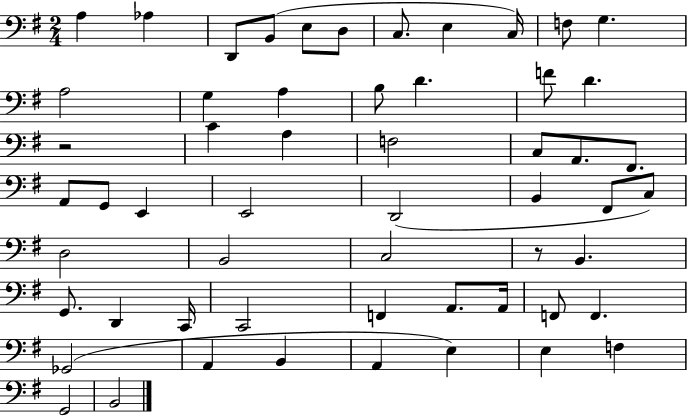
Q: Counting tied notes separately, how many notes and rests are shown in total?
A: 56